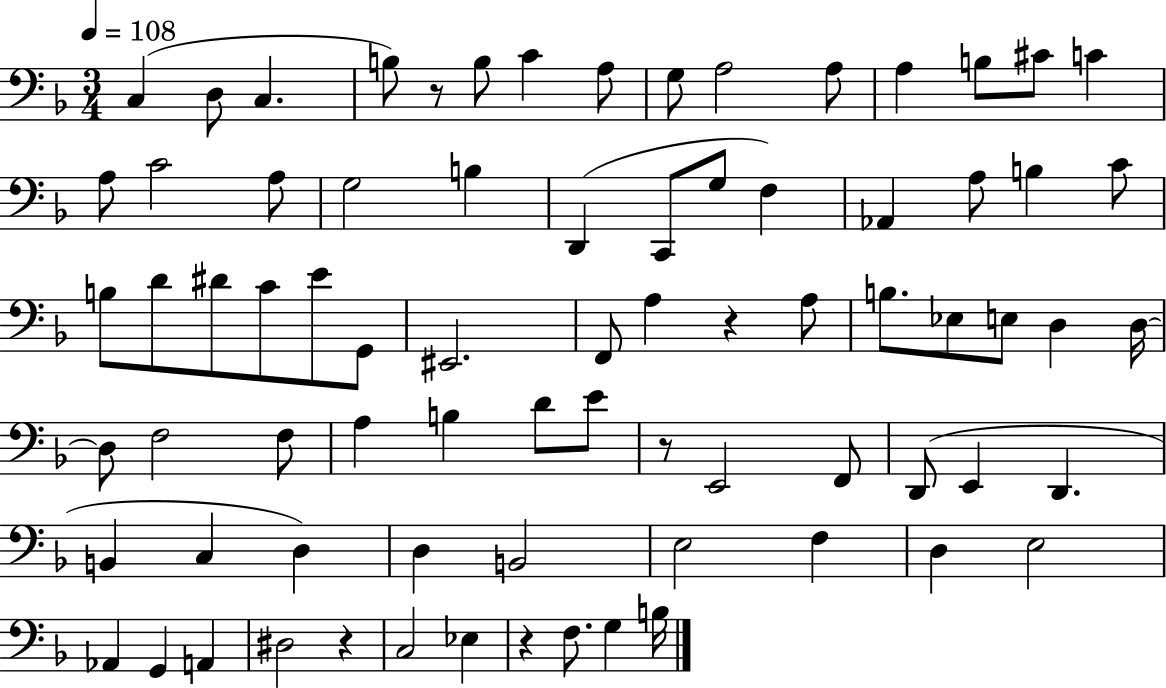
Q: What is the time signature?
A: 3/4